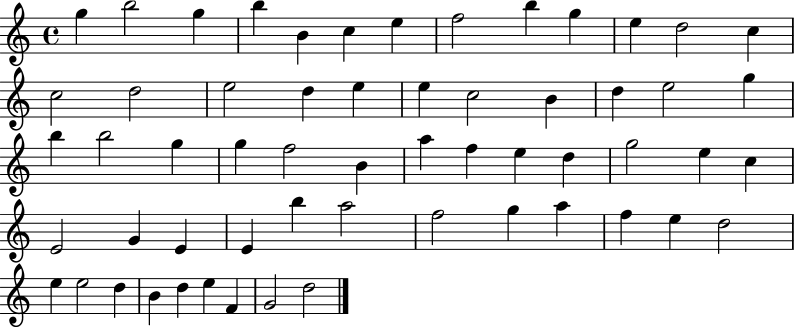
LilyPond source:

{
  \clef treble
  \time 4/4
  \defaultTimeSignature
  \key c \major
  g''4 b''2 g''4 | b''4 b'4 c''4 e''4 | f''2 b''4 g''4 | e''4 d''2 c''4 | \break c''2 d''2 | e''2 d''4 e''4 | e''4 c''2 b'4 | d''4 e''2 g''4 | \break b''4 b''2 g''4 | g''4 f''2 b'4 | a''4 f''4 e''4 d''4 | g''2 e''4 c''4 | \break e'2 g'4 e'4 | e'4 b''4 a''2 | f''2 g''4 a''4 | f''4 e''4 d''2 | \break e''4 e''2 d''4 | b'4 d''4 e''4 f'4 | g'2 d''2 | \bar "|."
}